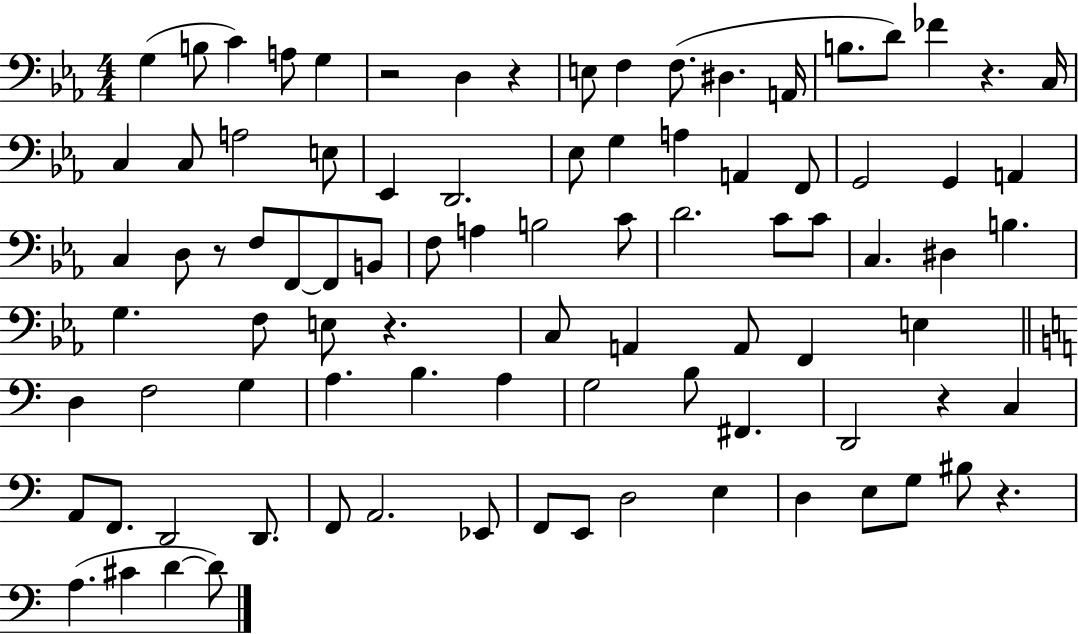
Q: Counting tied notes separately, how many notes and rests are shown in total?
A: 90